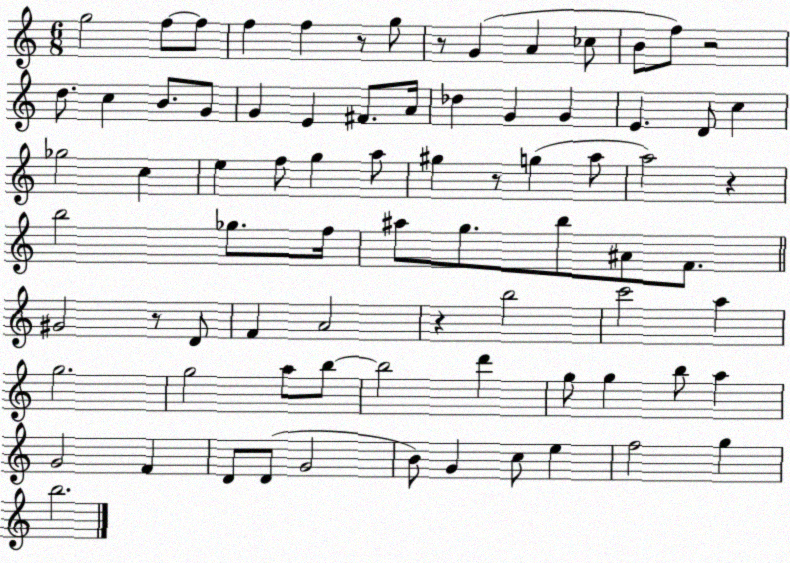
X:1
T:
M:6/8
L:1/8
K:C
g4 f- f | f2 f2 z g | z (G2 A2 _c | B f) z4 |
d3/2 c2 B3/2 G | G2 E2 ^F3/2 A/2 | _d2 G2 G2 | E3 D c2 |
_g4 c2 | e2 f g2 a | ^g2 z (=g2 a | a4) z2 |
b4 _g3/2 f/2 | ^a g3/2 b ^A F3/2 ||
K:Am
^G4 z D | F2 A4 | z2 b4 | c'4 a2 |
g6 | g4 a b- | b4 d'2 | g g2 b a2 |
G4 F2 | D (D G4 | B) G2 c e2 | f4 g2 |
b6 |]